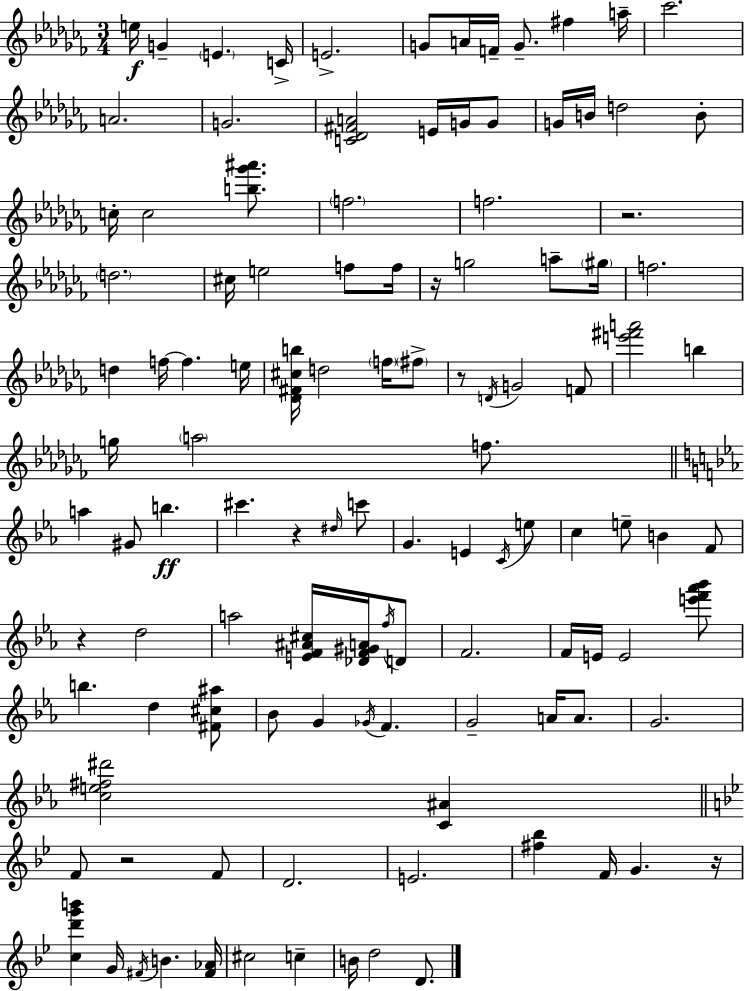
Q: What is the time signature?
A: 3/4